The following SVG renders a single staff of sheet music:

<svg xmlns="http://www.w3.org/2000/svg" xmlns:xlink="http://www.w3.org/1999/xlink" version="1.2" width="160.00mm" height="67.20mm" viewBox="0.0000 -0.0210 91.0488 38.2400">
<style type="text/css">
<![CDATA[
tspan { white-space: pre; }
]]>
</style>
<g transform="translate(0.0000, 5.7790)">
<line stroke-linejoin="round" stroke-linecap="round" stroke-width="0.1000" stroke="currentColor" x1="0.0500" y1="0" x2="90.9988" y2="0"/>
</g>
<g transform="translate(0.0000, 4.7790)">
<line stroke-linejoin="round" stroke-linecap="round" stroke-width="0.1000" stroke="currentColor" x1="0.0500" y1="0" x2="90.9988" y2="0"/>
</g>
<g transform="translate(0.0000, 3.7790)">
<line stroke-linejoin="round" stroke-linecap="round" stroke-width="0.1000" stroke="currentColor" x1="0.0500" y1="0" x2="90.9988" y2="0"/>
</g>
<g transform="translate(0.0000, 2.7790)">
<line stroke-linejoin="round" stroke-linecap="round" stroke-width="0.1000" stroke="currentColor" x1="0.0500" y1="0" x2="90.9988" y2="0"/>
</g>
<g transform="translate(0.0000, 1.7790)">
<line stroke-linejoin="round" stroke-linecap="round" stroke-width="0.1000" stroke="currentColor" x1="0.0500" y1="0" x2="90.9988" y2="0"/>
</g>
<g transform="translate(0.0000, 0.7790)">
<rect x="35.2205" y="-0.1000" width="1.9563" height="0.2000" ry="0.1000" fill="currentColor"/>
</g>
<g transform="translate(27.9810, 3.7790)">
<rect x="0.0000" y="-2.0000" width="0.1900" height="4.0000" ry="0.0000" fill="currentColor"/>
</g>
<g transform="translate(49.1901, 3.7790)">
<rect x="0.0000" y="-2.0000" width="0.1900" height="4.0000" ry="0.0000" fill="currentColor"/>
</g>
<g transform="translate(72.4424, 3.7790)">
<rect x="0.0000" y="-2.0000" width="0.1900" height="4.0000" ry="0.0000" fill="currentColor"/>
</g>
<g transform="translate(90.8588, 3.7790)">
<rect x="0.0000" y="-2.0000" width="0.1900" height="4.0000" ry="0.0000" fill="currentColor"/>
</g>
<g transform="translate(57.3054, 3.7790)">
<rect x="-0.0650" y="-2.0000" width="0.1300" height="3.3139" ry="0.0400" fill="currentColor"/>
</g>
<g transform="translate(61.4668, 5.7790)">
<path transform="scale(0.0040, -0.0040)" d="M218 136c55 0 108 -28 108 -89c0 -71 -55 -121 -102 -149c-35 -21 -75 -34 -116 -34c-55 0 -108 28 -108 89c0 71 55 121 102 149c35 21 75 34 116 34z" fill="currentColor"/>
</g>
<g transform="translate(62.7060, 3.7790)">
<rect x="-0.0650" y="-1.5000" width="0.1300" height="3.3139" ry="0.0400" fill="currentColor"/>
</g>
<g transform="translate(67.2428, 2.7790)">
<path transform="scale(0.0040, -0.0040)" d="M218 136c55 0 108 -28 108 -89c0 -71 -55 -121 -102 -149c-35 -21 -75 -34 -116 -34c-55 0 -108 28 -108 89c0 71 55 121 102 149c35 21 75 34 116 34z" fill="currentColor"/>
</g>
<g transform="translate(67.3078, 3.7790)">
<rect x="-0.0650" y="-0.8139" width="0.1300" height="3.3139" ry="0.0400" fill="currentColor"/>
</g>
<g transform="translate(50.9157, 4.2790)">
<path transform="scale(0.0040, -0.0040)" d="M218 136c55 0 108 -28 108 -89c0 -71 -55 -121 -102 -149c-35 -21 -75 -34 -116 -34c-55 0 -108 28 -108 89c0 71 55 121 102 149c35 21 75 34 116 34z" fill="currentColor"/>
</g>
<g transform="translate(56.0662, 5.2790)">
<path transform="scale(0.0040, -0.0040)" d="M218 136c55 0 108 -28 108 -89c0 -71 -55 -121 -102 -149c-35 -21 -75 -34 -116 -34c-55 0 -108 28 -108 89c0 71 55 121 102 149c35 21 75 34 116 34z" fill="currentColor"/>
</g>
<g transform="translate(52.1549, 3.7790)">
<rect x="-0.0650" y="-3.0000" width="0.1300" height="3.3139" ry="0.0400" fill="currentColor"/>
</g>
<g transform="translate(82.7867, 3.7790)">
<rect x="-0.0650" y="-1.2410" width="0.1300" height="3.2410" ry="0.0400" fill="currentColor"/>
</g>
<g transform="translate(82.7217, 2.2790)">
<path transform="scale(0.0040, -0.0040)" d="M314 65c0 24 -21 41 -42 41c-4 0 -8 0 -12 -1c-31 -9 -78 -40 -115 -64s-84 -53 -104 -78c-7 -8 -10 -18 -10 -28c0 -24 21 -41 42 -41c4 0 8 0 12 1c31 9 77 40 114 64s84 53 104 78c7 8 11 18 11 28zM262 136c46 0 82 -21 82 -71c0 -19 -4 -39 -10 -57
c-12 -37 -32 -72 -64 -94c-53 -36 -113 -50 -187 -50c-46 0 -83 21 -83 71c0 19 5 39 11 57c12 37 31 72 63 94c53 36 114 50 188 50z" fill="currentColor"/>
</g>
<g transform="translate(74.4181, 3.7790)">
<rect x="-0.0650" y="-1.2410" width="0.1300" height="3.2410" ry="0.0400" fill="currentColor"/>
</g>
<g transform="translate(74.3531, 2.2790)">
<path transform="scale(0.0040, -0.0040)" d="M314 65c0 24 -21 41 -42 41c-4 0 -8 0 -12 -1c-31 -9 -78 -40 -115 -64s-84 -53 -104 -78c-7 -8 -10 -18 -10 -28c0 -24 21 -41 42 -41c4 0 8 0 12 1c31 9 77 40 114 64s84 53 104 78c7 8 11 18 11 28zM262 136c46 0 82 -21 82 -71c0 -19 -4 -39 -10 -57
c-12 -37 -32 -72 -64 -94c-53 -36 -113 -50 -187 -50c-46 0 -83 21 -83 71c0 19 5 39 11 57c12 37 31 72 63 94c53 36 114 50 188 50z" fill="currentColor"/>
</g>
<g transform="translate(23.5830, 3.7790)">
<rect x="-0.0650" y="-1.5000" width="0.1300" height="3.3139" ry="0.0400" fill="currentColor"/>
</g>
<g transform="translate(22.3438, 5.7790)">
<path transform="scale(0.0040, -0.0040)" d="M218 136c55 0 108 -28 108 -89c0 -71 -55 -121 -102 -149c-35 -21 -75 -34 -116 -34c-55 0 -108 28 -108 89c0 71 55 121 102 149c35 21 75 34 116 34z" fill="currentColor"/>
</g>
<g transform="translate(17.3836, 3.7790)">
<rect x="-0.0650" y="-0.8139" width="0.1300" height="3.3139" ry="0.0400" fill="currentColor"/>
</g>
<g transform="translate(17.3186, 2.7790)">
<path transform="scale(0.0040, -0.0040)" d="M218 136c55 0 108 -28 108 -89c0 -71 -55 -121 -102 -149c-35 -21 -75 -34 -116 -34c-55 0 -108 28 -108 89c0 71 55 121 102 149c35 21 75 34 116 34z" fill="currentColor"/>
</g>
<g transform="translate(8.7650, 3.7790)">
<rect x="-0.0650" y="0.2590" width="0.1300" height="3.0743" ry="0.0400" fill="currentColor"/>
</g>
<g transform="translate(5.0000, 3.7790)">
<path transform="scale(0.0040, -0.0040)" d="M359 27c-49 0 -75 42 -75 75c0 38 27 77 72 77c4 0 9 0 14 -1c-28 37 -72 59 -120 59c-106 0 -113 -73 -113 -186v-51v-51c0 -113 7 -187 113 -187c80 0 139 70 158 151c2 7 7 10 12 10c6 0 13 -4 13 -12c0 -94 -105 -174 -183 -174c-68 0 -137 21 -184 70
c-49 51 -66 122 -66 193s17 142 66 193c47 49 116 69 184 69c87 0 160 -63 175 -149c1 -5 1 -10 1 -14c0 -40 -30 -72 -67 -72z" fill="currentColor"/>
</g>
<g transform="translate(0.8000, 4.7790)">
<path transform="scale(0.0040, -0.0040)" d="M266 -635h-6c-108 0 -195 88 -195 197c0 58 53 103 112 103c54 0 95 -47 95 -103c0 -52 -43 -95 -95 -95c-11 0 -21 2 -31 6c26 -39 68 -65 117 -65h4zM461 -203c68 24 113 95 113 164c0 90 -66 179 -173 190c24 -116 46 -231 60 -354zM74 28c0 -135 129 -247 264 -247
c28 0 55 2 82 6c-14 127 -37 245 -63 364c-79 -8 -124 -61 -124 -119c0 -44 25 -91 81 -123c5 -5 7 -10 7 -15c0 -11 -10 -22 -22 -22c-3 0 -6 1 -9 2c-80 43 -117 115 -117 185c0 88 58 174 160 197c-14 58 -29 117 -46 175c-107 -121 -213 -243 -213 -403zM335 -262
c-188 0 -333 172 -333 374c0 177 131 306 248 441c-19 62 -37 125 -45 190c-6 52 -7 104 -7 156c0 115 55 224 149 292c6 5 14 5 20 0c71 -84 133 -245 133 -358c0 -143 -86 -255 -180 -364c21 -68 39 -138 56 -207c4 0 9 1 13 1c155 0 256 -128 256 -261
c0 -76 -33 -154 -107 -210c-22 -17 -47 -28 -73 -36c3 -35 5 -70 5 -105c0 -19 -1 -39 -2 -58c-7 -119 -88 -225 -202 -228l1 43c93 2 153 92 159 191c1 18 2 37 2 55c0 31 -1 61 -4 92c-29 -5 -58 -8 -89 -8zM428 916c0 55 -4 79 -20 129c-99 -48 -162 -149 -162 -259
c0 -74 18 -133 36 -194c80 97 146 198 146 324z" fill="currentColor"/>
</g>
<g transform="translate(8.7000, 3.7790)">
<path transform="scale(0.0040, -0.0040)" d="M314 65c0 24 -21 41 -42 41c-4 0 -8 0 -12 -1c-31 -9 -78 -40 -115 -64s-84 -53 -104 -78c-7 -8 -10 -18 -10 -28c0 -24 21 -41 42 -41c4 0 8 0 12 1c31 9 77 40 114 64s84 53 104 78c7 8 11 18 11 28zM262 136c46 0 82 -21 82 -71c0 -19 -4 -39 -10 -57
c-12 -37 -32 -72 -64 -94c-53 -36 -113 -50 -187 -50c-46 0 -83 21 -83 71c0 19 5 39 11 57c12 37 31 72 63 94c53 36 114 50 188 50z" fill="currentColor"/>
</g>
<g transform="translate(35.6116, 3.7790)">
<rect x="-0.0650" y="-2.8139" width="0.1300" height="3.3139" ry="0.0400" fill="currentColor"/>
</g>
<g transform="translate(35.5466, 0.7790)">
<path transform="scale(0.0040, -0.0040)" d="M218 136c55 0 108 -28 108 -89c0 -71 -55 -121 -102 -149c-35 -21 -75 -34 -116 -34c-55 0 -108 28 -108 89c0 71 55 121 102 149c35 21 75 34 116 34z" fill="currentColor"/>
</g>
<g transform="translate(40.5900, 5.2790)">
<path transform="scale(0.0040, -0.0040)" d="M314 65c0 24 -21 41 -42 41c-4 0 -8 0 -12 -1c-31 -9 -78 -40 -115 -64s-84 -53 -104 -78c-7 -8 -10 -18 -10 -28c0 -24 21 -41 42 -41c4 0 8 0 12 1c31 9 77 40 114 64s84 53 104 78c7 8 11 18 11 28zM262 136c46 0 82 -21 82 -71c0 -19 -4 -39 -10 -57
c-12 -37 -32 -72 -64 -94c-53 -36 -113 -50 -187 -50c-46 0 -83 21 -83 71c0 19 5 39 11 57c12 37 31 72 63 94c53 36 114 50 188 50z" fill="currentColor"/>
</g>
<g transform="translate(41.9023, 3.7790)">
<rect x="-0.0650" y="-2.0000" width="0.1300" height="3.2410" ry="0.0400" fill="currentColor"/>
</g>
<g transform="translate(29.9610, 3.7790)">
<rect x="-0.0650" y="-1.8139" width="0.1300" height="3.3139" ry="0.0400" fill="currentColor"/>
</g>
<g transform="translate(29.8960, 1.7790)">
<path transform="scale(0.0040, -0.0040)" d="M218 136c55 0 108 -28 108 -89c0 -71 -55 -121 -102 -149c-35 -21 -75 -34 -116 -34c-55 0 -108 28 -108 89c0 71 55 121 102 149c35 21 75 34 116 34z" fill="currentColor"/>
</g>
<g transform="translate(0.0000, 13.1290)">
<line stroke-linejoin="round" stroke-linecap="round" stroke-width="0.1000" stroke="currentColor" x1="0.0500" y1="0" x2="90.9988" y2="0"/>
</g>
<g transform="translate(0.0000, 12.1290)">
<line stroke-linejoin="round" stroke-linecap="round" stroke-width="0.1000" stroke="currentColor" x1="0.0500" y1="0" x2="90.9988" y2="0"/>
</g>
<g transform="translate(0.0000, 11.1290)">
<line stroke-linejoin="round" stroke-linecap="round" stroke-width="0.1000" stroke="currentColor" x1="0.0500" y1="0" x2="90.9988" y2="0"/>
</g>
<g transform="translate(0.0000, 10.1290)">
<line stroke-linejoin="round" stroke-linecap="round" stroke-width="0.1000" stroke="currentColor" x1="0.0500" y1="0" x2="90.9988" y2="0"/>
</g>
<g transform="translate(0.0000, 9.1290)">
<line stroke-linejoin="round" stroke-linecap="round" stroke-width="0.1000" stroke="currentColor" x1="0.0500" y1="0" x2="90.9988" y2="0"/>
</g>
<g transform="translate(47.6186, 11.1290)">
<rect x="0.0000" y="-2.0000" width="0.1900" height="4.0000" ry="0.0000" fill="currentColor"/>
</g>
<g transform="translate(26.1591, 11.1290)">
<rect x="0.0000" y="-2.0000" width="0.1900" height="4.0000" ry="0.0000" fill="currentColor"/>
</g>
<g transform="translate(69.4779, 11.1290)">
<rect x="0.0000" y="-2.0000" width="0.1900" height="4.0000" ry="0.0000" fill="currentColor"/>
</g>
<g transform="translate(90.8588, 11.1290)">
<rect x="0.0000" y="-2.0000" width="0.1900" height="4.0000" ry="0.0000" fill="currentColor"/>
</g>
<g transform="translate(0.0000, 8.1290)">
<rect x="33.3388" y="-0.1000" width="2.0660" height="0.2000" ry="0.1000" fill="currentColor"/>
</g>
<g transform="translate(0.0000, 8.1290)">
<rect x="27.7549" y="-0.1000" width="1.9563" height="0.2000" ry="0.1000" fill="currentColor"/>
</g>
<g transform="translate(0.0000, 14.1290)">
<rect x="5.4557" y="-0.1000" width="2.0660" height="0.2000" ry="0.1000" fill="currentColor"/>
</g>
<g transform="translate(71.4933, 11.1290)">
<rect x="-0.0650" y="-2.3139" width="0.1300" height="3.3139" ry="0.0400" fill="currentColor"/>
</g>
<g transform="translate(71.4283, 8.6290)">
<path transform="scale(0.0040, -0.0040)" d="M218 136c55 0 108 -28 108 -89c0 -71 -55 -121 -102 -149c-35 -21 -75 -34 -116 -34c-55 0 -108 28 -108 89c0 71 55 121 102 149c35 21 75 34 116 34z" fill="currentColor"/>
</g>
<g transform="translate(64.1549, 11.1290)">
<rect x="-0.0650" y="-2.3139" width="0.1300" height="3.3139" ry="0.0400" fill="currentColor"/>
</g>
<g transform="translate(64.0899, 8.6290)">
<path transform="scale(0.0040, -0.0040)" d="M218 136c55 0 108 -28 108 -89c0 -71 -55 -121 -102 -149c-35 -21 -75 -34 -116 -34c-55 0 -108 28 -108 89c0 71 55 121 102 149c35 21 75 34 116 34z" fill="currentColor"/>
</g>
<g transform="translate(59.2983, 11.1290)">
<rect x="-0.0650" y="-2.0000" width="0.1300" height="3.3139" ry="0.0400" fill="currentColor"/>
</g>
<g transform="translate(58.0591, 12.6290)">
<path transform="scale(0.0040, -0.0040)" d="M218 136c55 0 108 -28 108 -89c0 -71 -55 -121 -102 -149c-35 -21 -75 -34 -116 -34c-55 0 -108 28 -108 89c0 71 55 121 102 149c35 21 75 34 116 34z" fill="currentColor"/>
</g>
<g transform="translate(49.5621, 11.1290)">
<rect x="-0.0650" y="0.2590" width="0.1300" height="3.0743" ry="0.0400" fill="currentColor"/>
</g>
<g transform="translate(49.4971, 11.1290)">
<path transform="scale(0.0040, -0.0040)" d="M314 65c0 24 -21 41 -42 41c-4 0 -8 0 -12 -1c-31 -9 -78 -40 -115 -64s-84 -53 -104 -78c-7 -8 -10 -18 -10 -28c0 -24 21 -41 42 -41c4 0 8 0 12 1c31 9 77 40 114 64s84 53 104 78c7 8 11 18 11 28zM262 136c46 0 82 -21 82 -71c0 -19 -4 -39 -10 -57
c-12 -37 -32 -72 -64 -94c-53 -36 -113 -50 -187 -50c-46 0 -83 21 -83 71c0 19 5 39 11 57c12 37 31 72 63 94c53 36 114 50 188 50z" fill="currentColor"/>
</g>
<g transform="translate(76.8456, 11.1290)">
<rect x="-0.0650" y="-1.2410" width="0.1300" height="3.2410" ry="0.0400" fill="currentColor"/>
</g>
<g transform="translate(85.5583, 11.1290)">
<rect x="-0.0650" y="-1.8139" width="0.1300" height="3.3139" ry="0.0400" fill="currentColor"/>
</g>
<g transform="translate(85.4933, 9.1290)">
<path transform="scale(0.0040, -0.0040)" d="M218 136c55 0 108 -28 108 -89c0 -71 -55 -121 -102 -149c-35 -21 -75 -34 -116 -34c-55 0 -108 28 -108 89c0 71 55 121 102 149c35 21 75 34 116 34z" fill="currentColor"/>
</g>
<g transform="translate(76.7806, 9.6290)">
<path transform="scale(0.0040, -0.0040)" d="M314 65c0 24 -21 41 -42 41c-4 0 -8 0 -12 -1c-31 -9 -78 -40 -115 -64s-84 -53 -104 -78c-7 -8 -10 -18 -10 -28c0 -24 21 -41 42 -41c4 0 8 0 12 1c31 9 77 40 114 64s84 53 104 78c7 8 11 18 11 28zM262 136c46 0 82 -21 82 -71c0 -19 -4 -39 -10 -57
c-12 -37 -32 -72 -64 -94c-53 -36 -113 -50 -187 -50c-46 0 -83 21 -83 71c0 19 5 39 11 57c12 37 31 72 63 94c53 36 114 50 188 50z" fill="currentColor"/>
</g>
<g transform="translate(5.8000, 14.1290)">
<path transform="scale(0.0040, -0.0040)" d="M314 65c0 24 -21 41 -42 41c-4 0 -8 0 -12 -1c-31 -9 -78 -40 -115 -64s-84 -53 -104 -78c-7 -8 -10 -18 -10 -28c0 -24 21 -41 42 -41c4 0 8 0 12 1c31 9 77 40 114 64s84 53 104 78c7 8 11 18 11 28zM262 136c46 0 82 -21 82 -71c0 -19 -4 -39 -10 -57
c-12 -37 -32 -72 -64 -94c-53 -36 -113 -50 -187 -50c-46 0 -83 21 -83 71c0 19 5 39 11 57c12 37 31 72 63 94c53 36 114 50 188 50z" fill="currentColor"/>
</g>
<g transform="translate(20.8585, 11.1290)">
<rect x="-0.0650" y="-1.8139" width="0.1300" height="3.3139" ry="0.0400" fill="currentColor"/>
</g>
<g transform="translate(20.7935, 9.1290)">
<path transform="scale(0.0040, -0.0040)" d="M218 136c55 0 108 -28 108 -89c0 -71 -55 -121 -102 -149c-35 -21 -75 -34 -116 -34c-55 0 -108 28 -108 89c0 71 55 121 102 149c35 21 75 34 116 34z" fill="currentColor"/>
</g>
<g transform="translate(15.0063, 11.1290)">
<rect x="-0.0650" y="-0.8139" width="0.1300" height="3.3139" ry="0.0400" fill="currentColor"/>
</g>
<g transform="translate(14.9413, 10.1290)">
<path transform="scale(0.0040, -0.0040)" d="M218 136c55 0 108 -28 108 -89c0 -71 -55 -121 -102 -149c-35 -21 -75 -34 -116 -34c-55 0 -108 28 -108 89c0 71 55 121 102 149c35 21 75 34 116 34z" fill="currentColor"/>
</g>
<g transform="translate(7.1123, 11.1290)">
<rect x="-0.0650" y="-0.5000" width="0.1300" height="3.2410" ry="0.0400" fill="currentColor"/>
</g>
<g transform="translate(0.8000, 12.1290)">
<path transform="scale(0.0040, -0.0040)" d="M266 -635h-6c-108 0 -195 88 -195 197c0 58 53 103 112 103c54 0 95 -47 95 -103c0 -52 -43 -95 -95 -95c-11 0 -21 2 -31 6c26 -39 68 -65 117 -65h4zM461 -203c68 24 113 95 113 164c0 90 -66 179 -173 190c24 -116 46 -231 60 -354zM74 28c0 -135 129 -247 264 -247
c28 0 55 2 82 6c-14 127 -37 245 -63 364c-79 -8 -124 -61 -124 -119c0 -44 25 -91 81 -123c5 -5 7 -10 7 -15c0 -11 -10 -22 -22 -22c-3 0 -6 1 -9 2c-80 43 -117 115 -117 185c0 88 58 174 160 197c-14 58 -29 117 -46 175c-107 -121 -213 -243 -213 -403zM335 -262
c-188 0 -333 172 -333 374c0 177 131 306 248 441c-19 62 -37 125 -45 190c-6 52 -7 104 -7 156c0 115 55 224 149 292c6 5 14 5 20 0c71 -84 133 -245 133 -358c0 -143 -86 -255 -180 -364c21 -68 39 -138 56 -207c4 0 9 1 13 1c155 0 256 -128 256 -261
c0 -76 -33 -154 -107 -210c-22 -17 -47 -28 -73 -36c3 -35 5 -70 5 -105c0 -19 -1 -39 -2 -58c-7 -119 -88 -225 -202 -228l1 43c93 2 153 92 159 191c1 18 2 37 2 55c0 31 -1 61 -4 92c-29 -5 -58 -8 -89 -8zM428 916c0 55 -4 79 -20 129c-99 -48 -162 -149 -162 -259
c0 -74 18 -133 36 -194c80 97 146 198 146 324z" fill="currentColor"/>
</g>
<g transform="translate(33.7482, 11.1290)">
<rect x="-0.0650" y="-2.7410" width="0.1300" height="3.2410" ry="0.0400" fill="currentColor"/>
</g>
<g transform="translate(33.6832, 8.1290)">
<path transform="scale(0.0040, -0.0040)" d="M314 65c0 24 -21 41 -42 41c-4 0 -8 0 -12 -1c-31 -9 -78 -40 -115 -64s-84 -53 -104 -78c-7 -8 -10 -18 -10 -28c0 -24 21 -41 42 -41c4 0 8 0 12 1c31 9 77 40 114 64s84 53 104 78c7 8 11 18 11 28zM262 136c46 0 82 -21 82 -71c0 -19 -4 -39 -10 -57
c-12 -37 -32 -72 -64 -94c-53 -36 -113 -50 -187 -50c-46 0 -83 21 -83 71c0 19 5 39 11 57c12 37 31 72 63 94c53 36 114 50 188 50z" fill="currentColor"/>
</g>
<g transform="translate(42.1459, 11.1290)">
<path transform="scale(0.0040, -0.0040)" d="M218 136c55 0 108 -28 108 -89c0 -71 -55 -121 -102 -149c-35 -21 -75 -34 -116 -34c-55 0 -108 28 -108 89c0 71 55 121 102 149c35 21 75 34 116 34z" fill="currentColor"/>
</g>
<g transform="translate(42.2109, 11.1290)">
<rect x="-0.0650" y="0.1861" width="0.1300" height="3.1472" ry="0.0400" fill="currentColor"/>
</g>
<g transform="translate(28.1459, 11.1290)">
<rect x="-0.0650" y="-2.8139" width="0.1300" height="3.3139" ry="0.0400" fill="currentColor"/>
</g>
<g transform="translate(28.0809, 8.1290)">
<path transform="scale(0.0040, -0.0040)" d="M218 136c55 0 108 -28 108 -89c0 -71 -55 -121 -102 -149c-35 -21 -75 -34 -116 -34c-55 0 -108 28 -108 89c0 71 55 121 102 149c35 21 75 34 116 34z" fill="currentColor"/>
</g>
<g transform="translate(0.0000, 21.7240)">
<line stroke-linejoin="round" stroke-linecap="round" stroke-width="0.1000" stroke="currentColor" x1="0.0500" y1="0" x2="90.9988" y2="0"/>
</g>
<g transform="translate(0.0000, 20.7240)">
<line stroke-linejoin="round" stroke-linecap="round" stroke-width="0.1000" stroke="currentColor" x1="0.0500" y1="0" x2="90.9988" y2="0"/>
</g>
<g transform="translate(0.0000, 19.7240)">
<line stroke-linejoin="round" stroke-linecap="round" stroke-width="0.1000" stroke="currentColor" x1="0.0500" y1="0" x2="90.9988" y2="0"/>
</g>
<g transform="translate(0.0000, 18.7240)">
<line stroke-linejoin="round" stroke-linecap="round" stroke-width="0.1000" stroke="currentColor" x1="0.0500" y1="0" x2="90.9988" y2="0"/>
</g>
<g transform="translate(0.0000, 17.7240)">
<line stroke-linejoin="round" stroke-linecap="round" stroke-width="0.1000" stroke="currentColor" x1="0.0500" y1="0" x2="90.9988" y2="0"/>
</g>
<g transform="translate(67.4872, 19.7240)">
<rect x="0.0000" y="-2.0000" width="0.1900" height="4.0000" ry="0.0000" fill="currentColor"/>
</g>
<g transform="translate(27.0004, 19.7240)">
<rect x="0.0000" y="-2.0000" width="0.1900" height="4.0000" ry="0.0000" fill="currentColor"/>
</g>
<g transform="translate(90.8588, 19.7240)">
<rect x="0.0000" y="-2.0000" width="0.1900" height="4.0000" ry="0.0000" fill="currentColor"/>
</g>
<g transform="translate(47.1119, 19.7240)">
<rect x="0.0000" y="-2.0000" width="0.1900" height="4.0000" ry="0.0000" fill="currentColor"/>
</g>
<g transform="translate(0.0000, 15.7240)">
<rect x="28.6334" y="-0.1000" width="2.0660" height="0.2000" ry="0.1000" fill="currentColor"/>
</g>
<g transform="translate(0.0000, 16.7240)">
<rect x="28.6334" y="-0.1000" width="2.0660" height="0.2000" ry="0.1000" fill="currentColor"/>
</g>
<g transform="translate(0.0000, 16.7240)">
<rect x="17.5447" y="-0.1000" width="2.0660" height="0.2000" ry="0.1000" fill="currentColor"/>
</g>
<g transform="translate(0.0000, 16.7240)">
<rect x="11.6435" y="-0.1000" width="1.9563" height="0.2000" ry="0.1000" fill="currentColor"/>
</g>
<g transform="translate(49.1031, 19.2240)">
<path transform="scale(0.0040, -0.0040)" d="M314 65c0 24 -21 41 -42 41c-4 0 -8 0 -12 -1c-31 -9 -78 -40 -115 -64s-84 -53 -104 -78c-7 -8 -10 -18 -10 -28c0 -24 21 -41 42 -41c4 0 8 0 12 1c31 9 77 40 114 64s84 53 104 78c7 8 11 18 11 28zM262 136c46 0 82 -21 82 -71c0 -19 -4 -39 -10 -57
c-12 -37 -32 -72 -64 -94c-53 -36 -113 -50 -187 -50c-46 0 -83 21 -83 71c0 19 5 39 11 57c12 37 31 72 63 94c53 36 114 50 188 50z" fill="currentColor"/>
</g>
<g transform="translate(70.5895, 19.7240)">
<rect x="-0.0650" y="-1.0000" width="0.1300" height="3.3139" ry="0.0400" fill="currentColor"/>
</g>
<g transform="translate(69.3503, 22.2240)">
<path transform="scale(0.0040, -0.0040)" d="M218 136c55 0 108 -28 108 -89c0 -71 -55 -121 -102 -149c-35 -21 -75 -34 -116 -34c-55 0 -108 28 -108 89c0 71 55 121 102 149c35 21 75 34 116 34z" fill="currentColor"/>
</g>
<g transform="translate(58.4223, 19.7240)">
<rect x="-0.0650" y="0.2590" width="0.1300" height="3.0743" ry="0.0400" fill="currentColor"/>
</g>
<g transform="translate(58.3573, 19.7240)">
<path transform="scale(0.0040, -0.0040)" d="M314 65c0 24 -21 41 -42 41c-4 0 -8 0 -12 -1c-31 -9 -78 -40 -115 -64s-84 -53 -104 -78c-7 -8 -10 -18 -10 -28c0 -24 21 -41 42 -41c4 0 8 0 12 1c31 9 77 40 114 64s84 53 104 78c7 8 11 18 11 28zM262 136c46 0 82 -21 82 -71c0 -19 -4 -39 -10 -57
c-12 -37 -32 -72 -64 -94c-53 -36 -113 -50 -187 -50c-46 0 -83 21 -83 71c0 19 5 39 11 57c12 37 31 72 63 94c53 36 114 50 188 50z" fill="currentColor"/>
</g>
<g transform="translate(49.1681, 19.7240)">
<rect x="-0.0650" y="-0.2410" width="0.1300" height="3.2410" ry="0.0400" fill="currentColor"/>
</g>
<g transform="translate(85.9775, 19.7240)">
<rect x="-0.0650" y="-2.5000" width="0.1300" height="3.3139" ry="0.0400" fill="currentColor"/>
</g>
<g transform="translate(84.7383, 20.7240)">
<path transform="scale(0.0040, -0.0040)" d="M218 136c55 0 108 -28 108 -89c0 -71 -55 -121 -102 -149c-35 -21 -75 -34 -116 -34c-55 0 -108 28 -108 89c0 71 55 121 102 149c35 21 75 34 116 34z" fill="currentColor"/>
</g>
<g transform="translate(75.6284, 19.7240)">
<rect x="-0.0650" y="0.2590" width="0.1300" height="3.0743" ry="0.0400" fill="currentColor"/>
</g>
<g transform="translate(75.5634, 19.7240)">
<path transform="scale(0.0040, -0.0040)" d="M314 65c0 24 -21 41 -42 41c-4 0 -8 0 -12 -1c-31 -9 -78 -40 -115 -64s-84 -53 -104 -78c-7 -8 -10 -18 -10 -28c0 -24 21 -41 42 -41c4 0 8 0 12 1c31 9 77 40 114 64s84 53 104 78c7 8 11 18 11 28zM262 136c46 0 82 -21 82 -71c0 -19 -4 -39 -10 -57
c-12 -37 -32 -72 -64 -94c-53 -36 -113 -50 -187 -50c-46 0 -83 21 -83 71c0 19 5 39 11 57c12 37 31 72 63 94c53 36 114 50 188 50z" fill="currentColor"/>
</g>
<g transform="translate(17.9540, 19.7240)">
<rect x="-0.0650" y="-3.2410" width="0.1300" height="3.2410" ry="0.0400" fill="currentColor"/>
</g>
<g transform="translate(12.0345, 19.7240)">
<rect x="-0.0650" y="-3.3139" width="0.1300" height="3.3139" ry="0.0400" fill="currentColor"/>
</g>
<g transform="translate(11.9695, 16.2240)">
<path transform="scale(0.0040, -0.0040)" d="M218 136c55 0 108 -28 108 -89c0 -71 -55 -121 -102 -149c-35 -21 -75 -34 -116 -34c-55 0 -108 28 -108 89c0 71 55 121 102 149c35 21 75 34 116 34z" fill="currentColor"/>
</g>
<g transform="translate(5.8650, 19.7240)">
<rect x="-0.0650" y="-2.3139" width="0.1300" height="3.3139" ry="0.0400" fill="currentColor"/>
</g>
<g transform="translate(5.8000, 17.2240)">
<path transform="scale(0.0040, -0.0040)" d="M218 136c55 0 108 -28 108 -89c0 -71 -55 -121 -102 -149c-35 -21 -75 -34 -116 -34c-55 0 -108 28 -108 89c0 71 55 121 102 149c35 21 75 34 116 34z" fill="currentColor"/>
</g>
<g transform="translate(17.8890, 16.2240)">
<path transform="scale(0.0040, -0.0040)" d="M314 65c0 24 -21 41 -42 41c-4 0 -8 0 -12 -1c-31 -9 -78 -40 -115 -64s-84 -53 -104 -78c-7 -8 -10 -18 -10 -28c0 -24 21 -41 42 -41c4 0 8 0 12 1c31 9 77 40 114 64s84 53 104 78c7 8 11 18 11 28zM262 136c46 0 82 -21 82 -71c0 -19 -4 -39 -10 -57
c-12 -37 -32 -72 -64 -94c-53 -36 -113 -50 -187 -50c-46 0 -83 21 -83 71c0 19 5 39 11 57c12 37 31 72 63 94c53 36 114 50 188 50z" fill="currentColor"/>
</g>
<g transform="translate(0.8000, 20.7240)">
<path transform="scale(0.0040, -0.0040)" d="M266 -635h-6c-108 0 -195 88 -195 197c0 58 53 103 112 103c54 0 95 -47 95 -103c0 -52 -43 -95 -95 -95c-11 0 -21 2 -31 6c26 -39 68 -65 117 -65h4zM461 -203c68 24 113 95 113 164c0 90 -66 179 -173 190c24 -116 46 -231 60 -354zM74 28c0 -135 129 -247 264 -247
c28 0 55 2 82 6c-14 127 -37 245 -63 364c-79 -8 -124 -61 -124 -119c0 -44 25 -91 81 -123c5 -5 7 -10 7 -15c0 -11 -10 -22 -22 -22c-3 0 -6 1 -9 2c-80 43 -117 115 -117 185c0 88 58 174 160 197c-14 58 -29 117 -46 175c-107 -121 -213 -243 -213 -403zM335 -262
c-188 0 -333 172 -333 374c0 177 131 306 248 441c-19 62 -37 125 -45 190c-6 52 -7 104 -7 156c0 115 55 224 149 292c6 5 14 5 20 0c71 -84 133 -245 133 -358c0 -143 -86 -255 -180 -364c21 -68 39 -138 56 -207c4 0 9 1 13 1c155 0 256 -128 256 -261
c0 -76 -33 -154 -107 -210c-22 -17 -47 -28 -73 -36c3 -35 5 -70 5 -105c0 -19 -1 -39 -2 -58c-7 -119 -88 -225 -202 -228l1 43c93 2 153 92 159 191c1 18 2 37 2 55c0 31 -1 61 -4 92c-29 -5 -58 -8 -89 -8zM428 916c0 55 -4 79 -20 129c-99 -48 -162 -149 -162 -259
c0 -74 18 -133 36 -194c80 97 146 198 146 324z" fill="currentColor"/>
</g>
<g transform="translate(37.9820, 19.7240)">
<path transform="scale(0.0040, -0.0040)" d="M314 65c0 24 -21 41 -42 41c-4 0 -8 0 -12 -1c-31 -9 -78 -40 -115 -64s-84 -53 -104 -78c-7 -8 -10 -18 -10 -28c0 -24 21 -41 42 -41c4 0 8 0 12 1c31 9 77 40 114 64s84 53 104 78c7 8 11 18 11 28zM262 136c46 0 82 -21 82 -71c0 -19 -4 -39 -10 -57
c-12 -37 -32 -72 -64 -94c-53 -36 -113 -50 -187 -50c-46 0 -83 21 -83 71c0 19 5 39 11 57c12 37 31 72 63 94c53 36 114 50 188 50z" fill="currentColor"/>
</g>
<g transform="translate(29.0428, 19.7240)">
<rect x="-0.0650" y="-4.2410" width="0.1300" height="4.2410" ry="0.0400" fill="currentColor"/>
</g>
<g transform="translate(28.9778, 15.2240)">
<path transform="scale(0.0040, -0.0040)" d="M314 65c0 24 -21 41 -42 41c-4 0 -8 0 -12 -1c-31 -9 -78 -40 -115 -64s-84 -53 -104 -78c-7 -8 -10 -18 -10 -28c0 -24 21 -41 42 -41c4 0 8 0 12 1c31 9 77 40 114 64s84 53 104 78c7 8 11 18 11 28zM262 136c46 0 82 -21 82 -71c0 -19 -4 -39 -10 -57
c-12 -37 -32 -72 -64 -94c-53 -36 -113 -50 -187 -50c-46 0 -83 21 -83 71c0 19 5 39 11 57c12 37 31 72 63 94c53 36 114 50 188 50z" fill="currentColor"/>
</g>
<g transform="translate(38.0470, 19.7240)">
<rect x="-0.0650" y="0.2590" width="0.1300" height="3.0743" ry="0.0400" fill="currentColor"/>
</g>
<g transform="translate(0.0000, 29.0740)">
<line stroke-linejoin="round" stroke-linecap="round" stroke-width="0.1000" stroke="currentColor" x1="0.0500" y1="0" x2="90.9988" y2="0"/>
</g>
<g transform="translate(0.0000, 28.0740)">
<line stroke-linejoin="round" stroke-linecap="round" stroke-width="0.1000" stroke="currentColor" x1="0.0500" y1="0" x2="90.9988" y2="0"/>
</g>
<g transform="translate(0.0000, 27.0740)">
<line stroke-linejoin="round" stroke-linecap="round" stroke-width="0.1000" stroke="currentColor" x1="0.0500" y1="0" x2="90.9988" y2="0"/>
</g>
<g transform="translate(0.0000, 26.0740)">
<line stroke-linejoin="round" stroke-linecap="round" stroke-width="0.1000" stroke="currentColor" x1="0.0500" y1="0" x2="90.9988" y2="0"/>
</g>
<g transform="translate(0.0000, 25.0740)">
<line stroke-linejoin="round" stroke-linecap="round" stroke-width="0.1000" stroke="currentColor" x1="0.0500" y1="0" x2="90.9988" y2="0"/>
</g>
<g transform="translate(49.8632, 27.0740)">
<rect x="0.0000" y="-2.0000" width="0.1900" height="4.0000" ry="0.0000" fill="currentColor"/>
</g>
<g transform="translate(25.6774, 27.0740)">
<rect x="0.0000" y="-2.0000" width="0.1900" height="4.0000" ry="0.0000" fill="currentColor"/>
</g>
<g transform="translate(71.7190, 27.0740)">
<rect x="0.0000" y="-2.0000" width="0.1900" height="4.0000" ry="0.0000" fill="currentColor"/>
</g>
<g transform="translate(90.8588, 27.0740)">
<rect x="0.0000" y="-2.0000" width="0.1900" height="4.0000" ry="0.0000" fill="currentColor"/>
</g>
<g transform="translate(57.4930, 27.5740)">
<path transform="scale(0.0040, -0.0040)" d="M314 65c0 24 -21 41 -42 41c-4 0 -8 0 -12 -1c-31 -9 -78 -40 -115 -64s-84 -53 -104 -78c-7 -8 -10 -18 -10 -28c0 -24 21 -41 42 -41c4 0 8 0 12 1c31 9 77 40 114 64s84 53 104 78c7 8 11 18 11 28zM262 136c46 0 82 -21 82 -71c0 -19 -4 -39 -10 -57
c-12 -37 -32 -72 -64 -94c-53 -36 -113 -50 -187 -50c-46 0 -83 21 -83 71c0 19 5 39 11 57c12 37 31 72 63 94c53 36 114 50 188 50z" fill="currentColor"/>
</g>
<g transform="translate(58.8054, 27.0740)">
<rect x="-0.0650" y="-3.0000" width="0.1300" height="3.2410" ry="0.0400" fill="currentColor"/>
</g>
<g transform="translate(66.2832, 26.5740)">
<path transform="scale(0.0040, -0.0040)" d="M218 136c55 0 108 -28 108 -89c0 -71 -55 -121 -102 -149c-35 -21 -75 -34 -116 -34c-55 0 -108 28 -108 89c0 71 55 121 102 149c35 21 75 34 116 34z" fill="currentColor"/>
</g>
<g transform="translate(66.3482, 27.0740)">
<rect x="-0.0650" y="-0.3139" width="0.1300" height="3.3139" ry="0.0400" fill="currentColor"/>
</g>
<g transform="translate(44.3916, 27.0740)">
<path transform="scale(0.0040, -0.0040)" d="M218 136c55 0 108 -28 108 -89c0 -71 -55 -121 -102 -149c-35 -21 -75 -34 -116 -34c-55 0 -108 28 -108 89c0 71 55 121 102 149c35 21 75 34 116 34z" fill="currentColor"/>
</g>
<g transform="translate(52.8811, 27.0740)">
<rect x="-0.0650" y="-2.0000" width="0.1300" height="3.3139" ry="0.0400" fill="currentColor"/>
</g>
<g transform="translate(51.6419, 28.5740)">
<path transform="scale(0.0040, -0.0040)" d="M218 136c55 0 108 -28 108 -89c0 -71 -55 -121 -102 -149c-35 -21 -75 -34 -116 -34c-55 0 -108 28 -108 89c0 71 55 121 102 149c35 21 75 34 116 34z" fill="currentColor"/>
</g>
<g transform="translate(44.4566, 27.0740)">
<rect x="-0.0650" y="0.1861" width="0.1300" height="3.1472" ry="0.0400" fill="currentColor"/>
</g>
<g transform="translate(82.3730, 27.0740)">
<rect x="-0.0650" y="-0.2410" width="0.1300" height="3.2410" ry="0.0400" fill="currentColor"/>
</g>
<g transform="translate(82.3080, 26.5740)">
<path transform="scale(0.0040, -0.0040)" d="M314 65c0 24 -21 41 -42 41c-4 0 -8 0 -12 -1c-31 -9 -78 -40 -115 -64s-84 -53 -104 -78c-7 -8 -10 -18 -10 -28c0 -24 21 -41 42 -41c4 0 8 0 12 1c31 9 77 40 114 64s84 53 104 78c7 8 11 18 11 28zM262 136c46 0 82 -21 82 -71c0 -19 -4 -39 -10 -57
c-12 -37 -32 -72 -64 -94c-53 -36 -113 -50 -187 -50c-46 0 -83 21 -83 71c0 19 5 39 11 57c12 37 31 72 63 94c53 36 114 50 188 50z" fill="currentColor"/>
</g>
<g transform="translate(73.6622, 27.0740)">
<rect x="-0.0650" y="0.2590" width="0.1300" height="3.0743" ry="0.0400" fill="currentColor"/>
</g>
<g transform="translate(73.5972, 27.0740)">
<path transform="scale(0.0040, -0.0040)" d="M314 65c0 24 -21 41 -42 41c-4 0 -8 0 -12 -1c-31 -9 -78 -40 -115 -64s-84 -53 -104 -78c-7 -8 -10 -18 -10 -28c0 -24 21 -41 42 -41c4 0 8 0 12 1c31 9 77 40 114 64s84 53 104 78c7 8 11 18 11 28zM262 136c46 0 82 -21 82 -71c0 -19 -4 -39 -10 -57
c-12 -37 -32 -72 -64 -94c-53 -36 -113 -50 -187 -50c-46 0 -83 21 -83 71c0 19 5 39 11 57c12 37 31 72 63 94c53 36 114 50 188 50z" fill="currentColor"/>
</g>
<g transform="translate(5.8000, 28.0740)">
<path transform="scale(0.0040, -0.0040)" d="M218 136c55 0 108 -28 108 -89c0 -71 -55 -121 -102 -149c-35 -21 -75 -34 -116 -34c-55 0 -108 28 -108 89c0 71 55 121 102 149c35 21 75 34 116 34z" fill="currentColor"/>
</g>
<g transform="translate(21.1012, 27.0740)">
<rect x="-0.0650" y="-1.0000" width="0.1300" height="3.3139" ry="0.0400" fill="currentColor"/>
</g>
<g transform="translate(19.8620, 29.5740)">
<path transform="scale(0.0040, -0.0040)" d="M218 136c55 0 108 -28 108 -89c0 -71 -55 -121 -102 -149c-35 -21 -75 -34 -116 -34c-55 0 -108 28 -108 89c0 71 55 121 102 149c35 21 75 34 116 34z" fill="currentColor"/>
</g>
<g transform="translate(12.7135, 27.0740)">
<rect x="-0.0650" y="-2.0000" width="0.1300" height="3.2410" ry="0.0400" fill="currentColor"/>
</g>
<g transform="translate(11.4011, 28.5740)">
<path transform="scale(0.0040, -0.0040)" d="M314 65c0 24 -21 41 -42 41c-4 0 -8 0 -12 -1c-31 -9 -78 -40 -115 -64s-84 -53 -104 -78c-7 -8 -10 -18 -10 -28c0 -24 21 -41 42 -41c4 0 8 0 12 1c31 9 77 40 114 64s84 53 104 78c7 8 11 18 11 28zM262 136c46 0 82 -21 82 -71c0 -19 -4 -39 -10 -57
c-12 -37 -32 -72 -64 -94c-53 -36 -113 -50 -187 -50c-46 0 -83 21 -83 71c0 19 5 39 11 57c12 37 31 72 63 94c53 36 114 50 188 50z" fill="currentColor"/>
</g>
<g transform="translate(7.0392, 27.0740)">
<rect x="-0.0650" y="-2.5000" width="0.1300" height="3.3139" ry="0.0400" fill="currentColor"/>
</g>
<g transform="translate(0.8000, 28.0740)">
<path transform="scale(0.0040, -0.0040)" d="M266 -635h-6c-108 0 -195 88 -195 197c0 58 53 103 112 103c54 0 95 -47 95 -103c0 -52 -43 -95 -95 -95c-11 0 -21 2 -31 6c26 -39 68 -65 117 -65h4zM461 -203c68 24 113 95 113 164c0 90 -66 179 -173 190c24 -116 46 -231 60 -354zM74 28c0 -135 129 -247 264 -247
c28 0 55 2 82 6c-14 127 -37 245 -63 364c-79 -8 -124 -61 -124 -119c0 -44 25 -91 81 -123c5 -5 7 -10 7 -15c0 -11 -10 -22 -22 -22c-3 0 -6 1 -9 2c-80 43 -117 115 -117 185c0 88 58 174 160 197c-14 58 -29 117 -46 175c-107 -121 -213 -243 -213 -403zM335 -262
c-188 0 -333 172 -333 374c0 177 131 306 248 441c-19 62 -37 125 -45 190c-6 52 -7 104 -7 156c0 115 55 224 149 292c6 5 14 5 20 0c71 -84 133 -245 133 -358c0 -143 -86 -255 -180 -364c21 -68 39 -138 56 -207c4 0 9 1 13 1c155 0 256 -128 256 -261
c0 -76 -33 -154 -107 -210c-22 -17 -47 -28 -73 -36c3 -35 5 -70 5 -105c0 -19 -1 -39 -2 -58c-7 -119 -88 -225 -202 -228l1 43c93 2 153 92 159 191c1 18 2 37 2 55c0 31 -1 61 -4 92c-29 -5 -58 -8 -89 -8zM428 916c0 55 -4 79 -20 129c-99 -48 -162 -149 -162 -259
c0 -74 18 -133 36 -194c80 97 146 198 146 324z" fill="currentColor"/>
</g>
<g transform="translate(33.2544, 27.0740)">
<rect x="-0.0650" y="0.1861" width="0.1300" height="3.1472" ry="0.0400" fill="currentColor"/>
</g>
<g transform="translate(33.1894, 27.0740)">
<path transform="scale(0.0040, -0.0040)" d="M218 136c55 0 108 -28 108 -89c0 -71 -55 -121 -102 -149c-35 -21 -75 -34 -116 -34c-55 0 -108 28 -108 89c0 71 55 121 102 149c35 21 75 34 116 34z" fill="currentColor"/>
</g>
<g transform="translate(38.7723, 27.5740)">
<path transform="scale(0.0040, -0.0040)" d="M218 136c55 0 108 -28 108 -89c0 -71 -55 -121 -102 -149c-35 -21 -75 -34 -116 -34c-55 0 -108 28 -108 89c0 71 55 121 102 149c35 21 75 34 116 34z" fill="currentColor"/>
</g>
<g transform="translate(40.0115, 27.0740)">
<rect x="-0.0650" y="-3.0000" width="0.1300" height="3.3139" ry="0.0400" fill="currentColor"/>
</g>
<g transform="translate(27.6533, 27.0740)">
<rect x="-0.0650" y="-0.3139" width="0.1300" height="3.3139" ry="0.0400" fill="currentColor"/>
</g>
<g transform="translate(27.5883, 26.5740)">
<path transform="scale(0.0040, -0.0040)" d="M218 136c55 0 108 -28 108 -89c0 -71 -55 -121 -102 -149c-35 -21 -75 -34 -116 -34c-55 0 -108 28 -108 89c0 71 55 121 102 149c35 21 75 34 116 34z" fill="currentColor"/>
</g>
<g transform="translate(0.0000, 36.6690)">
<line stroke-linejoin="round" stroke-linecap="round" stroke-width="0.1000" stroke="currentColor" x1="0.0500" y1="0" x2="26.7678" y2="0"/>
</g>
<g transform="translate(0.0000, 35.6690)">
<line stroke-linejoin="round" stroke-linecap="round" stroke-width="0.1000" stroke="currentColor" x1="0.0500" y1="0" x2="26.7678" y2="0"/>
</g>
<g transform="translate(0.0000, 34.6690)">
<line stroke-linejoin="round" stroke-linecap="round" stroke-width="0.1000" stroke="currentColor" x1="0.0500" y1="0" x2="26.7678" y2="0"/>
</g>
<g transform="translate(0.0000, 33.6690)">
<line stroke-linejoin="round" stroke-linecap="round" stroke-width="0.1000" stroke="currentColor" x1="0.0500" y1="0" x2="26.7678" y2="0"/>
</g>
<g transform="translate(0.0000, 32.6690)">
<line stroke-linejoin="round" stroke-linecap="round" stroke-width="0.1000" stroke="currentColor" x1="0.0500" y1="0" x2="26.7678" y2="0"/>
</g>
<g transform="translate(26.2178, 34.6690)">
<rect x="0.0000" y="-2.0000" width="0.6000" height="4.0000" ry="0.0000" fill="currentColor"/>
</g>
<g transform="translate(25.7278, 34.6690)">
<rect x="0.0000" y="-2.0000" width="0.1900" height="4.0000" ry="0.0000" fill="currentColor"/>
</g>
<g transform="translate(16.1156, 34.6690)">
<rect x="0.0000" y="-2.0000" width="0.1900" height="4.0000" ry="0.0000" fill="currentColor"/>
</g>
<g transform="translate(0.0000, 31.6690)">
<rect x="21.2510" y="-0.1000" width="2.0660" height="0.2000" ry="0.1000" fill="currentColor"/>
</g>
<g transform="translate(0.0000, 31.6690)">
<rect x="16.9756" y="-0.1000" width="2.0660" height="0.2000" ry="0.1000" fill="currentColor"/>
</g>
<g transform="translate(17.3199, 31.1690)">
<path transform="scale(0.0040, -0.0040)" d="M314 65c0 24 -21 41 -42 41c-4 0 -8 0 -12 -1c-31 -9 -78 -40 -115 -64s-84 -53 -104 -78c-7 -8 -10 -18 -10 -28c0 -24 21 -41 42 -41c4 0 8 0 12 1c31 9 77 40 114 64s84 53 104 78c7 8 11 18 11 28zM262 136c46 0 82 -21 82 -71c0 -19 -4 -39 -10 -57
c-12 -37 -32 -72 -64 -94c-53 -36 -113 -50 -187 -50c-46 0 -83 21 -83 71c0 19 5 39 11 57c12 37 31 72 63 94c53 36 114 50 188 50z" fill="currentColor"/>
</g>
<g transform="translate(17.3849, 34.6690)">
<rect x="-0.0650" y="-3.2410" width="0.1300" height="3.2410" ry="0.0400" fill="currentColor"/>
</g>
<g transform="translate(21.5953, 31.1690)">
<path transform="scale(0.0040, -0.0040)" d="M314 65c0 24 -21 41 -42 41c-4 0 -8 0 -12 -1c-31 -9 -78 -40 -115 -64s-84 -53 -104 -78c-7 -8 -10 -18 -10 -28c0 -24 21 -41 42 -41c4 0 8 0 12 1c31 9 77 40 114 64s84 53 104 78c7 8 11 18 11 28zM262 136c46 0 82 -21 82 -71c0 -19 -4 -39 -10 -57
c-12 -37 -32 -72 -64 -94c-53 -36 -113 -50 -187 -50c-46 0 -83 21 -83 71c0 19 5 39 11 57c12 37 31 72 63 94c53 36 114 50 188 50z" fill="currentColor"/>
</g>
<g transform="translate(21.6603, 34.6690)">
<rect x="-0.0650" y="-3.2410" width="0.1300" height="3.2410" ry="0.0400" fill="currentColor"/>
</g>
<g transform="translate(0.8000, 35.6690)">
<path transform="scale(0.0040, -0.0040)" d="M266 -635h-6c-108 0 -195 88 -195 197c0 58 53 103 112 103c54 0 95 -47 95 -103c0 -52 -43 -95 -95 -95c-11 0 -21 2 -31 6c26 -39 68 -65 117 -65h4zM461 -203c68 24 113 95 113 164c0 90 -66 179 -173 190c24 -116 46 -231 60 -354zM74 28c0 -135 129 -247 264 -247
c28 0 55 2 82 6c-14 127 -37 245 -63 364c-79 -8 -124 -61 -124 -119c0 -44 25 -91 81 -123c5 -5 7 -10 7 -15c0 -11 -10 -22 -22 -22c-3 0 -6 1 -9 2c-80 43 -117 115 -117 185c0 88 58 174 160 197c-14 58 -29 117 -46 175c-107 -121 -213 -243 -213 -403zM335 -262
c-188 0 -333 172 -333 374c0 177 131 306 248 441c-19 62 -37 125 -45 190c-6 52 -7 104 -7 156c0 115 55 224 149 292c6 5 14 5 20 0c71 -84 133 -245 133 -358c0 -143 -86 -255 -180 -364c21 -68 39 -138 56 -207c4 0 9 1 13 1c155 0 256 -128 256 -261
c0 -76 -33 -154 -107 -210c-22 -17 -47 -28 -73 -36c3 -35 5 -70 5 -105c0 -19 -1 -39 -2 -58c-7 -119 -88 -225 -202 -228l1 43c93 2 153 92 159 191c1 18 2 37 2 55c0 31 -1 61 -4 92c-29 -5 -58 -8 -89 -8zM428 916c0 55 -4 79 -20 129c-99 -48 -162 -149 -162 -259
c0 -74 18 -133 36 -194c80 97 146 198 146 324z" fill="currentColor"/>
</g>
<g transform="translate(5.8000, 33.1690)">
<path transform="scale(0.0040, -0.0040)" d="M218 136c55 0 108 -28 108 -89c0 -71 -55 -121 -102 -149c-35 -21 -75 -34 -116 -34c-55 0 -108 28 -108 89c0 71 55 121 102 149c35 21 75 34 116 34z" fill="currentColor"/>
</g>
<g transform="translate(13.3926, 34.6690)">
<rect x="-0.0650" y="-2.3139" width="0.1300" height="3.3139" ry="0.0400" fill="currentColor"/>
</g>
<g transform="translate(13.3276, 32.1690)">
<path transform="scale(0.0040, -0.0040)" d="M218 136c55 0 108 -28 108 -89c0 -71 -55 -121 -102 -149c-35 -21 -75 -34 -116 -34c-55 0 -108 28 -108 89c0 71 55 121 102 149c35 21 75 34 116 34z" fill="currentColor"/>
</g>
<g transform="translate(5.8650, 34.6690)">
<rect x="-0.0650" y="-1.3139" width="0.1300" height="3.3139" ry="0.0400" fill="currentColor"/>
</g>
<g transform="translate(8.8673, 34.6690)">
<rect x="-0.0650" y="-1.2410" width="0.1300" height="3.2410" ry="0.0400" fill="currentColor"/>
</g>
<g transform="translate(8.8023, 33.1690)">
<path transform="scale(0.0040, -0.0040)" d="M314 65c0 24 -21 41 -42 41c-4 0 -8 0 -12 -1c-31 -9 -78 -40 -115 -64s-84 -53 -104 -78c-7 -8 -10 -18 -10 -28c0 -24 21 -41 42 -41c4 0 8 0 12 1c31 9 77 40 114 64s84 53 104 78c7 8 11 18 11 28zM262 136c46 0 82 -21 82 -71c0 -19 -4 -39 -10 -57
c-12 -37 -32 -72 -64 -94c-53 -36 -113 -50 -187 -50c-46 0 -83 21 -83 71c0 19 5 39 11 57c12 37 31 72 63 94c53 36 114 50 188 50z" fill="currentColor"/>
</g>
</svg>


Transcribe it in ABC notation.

X:1
T:
M:C
L:1/8
K:C
B4 d2 E2 | f2 a2 F4 | A2 F2 E2 d2 | e4 e4 |
C4 d2 f2 | a2 a4 B2 | B4 F2 g2 | g2 e4 f2 |
g2 b2 b4 | d'4 B4 | c4 B4 | D2 B4 G2 |
G2 F4 D2 | c2 B2 A2 B2 | F2 A4 c2 | B4 c4 |
e2 e4 g2 | b4 b4 |]